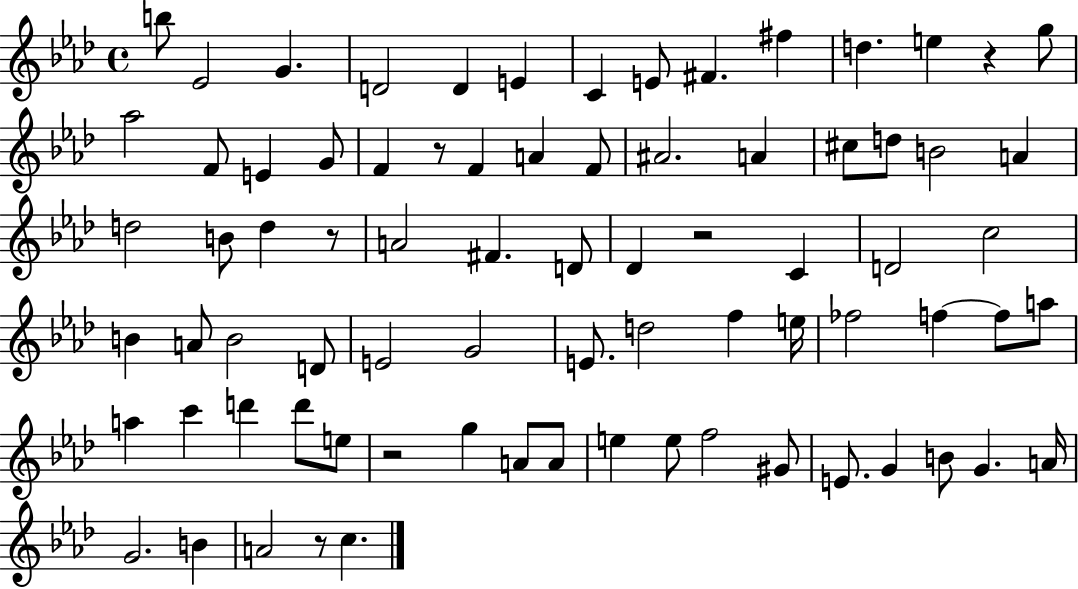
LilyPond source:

{
  \clef treble
  \time 4/4
  \defaultTimeSignature
  \key aes \major
  b''8 ees'2 g'4. | d'2 d'4 e'4 | c'4 e'8 fis'4. fis''4 | d''4. e''4 r4 g''8 | \break aes''2 f'8 e'4 g'8 | f'4 r8 f'4 a'4 f'8 | ais'2. a'4 | cis''8 d''8 b'2 a'4 | \break d''2 b'8 d''4 r8 | a'2 fis'4. d'8 | des'4 r2 c'4 | d'2 c''2 | \break b'4 a'8 b'2 d'8 | e'2 g'2 | e'8. d''2 f''4 e''16 | fes''2 f''4~ f''8 a''8 | \break a''4 c'''4 d'''4 d'''8 e''8 | r2 g''4 a'8 a'8 | e''4 e''8 f''2 gis'8 | e'8. g'4 b'8 g'4. a'16 | \break g'2. b'4 | a'2 r8 c''4. | \bar "|."
}